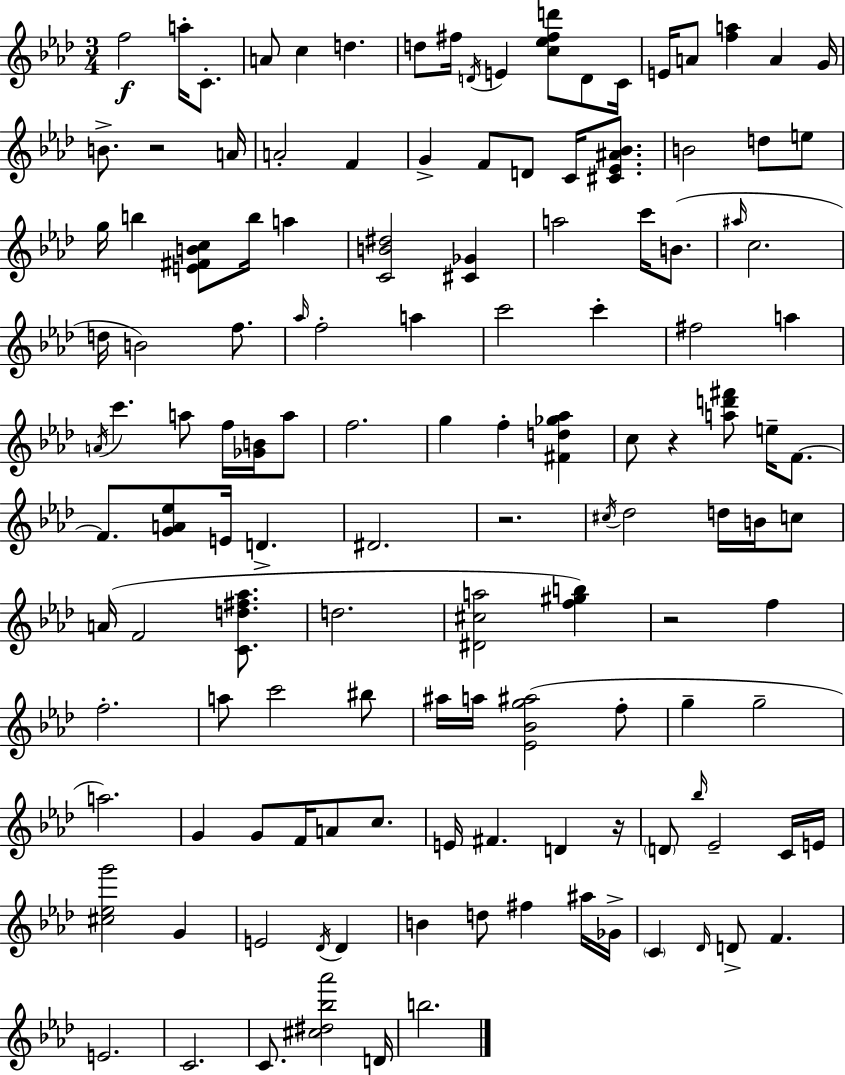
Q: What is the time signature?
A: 3/4